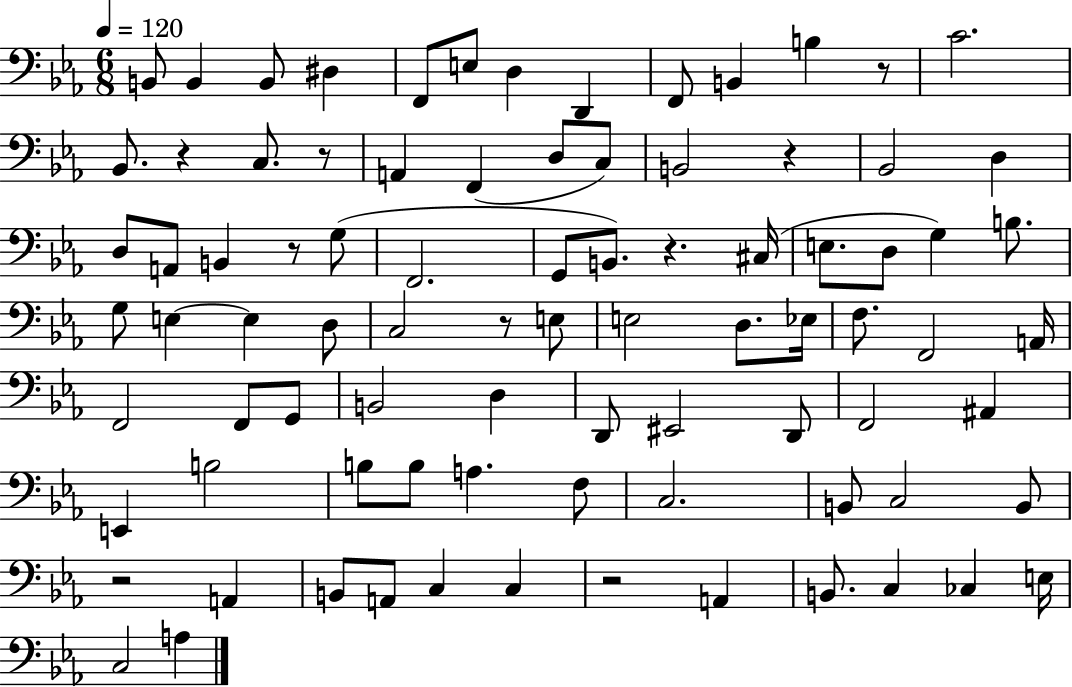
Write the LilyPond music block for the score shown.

{
  \clef bass
  \numericTimeSignature
  \time 6/8
  \key ees \major
  \tempo 4 = 120
  b,8 b,4 b,8 dis4 | f,8 e8 d4 d,4 | f,8 b,4 b4 r8 | c'2. | \break bes,8. r4 c8. r8 | a,4 f,4( d8 c8) | b,2 r4 | bes,2 d4 | \break d8 a,8 b,4 r8 g8( | f,2. | g,8 b,8.) r4. cis16( | e8. d8 g4) b8. | \break g8 e4~ e4 d8 | c2 r8 e8 | e2 d8. ees16 | f8. f,2 a,16 | \break f,2 f,8 g,8 | b,2 d4 | d,8 eis,2 d,8 | f,2 ais,4 | \break e,4 b2 | b8 b8 a4. f8 | c2. | b,8 c2 b,8 | \break r2 a,4 | b,8 a,8 c4 c4 | r2 a,4 | b,8. c4 ces4 e16 | \break c2 a4 | \bar "|."
}